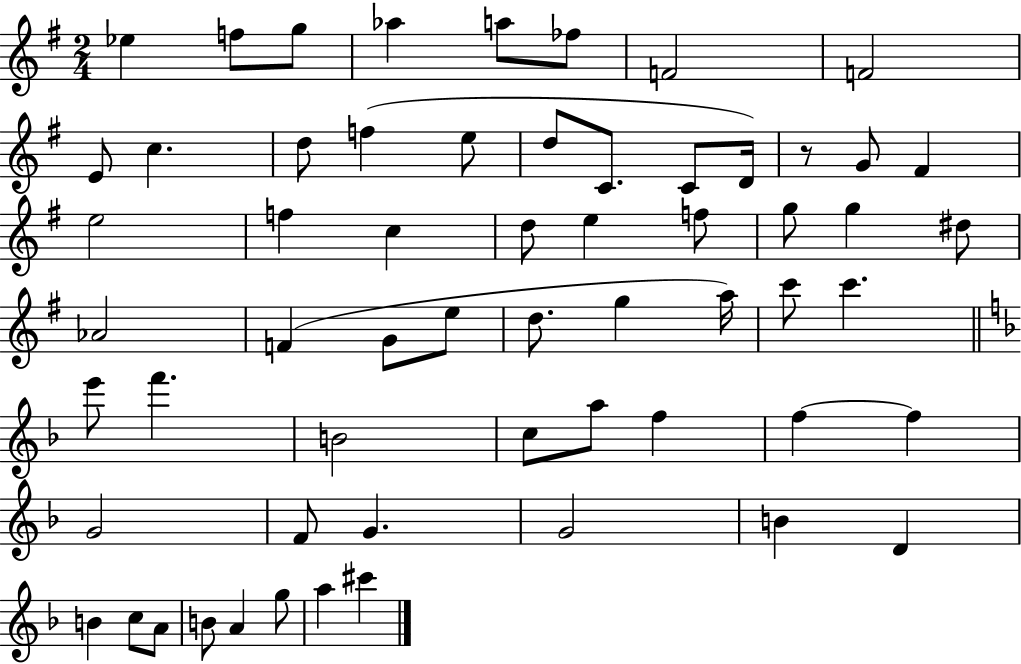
Eb5/q F5/e G5/e Ab5/q A5/e Fb5/e F4/h F4/h E4/e C5/q. D5/e F5/q E5/e D5/e C4/e. C4/e D4/s R/e G4/e F#4/q E5/h F5/q C5/q D5/e E5/q F5/e G5/e G5/q D#5/e Ab4/h F4/q G4/e E5/e D5/e. G5/q A5/s C6/e C6/q. E6/e F6/q. B4/h C5/e A5/e F5/q F5/q F5/q G4/h F4/e G4/q. G4/h B4/q D4/q B4/q C5/e A4/e B4/e A4/q G5/e A5/q C#6/q